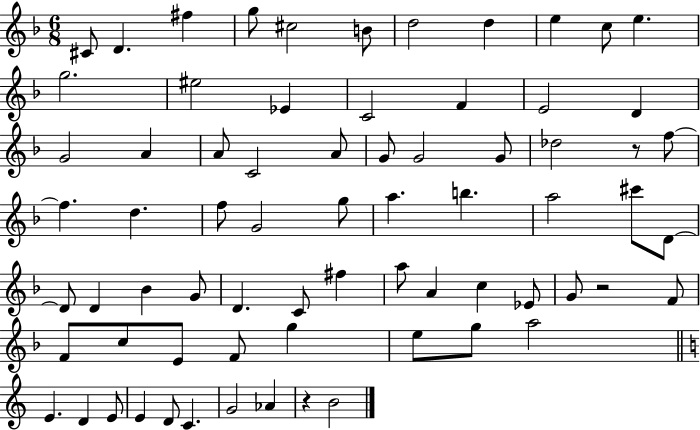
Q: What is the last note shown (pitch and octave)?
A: B4